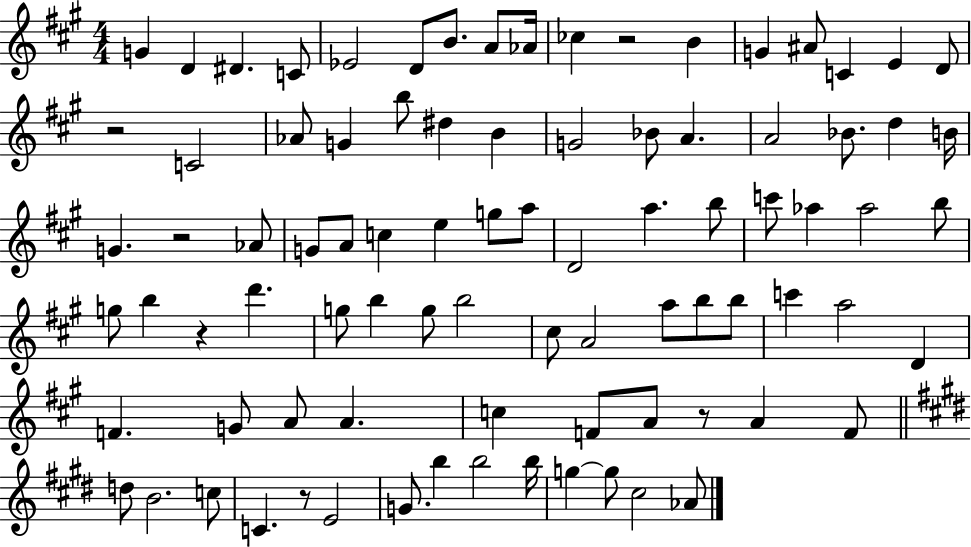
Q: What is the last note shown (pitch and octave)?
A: Ab4